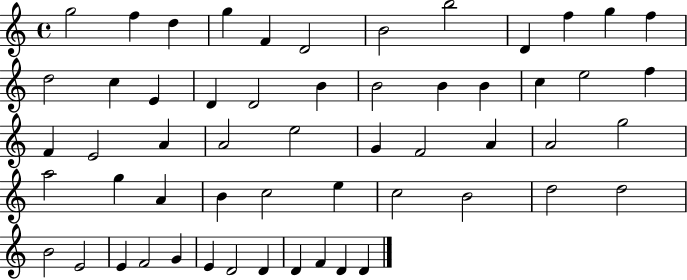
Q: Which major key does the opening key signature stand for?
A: C major